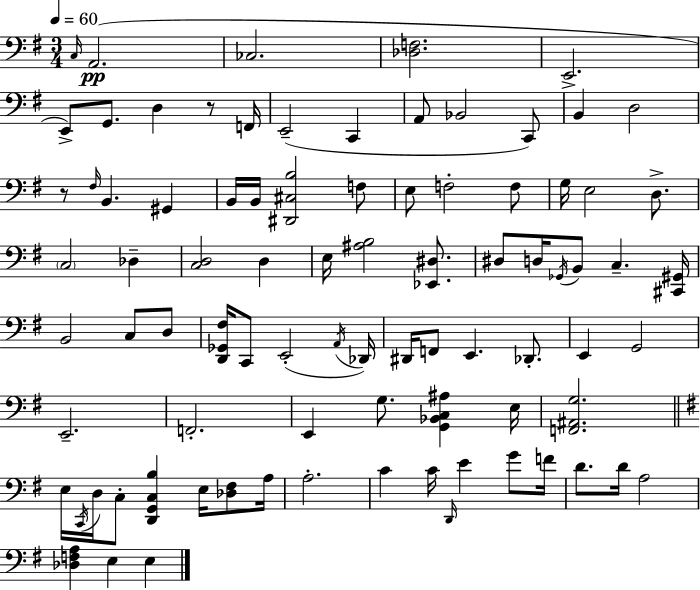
{
  \clef bass
  \numericTimeSignature
  \time 3/4
  \key g \major
  \tempo 4 = 60
  \grace { c16 }\pp a,2.( | ces2. | <des f>2. | e,2.-> | \break e,8->) g,8. d4 r8 f,16 | e,2--( c,4 | a,8 bes,2 c,8) | b,4 d2 | \break r8 \grace { fis16 } b,4. gis,4 | b,16 b,16 <dis, cis b>2 f8 | e8 f2-. f8 | g16 e2 d8.-> | \break \parenthesize c2 des4-- | <c d>2 d4 | e16 <ais b>2 <ees, dis>8. | dis8 d16 \acciaccatura { ges,16 } b,8 c4.-- <cis, gis,>16 | \break b,2 c8 d8 | <d, ges, fis>16 c,8 e,2-.( \acciaccatura { a,16 } des,16) | dis,16 f,8 e,4. des,8.-. | e,4 g,2 | \break e,2.-- | f,2.-. | e,4 g8. <g, bes, c ais>4 e16 | <f, ais, g>2. | \break \bar "||" \break \key g \major e16 \acciaccatura { c,16 } d16 c8-. <d, g, c b>4 e16 <des fis>8 a16 | a2.-. | c'4 c'16 \grace { d,16 } e'4 g'8 f'16 | d'8. d'16 a2 | \break <des f a>4 e4 e4 | \bar "|."
}